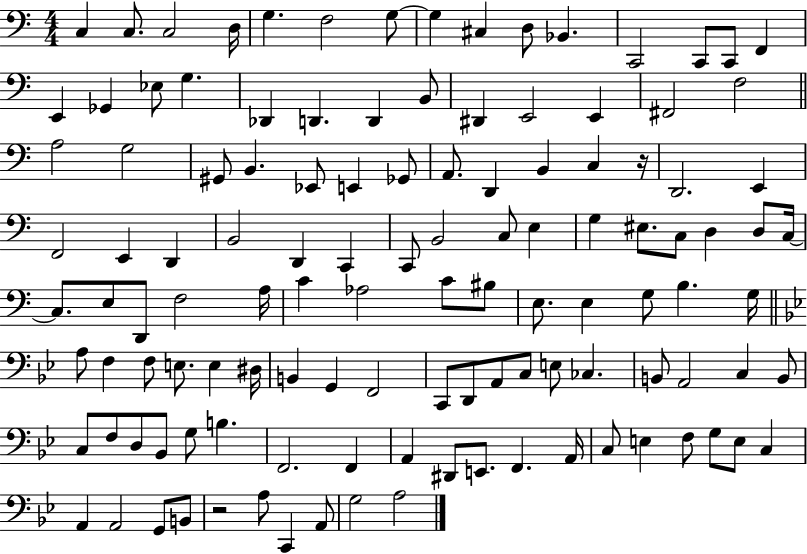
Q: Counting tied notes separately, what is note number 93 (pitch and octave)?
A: D3